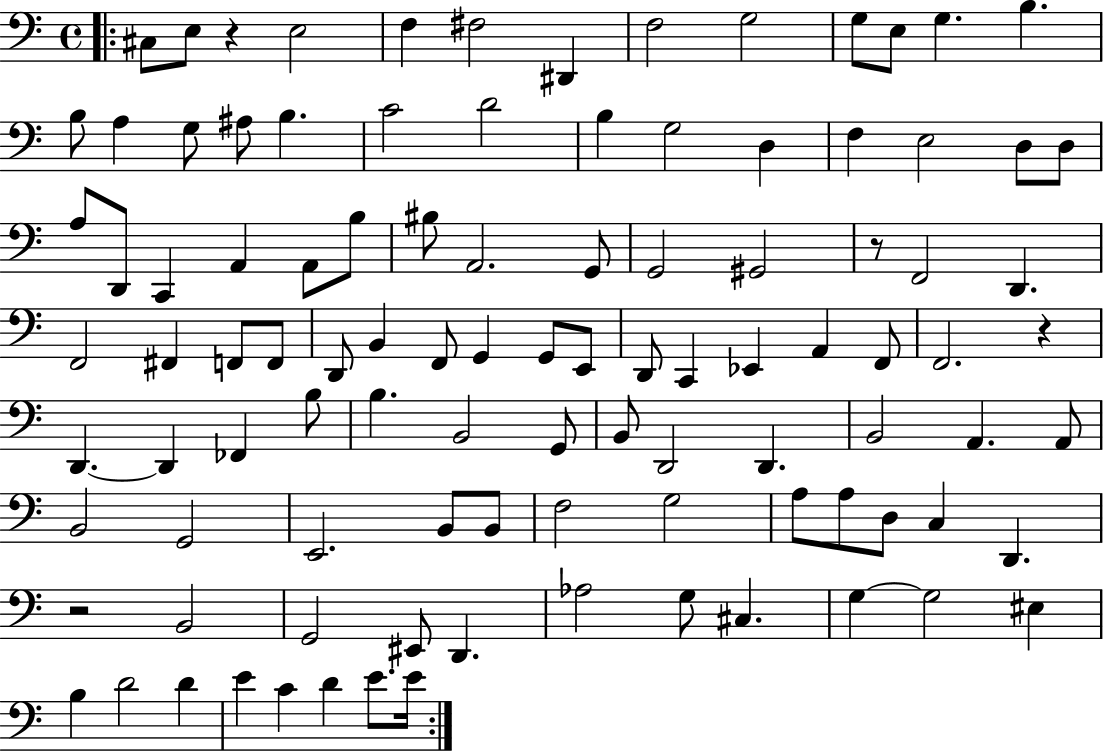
C#3/e E3/e R/q E3/h F3/q F#3/h D#2/q F3/h G3/h G3/e E3/e G3/q. B3/q. B3/e A3/q G3/e A#3/e B3/q. C4/h D4/h B3/q G3/h D3/q F3/q E3/h D3/e D3/e A3/e D2/e C2/q A2/q A2/e B3/e B#3/e A2/h. G2/e G2/h G#2/h R/e F2/h D2/q. F2/h F#2/q F2/e F2/e D2/e B2/q F2/e G2/q G2/e E2/e D2/e C2/q Eb2/q A2/q F2/e F2/h. R/q D2/q. D2/q Fb2/q B3/e B3/q. B2/h G2/e B2/e D2/h D2/q. B2/h A2/q. A2/e B2/h G2/h E2/h. B2/e B2/e F3/h G3/h A3/e A3/e D3/e C3/q D2/q. R/h B2/h G2/h E#2/e D2/q. Ab3/h G3/e C#3/q. G3/q G3/h E#3/q B3/q D4/h D4/q E4/q C4/q D4/q E4/e. E4/s